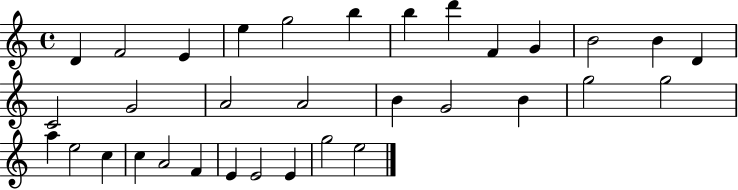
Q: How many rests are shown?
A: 0